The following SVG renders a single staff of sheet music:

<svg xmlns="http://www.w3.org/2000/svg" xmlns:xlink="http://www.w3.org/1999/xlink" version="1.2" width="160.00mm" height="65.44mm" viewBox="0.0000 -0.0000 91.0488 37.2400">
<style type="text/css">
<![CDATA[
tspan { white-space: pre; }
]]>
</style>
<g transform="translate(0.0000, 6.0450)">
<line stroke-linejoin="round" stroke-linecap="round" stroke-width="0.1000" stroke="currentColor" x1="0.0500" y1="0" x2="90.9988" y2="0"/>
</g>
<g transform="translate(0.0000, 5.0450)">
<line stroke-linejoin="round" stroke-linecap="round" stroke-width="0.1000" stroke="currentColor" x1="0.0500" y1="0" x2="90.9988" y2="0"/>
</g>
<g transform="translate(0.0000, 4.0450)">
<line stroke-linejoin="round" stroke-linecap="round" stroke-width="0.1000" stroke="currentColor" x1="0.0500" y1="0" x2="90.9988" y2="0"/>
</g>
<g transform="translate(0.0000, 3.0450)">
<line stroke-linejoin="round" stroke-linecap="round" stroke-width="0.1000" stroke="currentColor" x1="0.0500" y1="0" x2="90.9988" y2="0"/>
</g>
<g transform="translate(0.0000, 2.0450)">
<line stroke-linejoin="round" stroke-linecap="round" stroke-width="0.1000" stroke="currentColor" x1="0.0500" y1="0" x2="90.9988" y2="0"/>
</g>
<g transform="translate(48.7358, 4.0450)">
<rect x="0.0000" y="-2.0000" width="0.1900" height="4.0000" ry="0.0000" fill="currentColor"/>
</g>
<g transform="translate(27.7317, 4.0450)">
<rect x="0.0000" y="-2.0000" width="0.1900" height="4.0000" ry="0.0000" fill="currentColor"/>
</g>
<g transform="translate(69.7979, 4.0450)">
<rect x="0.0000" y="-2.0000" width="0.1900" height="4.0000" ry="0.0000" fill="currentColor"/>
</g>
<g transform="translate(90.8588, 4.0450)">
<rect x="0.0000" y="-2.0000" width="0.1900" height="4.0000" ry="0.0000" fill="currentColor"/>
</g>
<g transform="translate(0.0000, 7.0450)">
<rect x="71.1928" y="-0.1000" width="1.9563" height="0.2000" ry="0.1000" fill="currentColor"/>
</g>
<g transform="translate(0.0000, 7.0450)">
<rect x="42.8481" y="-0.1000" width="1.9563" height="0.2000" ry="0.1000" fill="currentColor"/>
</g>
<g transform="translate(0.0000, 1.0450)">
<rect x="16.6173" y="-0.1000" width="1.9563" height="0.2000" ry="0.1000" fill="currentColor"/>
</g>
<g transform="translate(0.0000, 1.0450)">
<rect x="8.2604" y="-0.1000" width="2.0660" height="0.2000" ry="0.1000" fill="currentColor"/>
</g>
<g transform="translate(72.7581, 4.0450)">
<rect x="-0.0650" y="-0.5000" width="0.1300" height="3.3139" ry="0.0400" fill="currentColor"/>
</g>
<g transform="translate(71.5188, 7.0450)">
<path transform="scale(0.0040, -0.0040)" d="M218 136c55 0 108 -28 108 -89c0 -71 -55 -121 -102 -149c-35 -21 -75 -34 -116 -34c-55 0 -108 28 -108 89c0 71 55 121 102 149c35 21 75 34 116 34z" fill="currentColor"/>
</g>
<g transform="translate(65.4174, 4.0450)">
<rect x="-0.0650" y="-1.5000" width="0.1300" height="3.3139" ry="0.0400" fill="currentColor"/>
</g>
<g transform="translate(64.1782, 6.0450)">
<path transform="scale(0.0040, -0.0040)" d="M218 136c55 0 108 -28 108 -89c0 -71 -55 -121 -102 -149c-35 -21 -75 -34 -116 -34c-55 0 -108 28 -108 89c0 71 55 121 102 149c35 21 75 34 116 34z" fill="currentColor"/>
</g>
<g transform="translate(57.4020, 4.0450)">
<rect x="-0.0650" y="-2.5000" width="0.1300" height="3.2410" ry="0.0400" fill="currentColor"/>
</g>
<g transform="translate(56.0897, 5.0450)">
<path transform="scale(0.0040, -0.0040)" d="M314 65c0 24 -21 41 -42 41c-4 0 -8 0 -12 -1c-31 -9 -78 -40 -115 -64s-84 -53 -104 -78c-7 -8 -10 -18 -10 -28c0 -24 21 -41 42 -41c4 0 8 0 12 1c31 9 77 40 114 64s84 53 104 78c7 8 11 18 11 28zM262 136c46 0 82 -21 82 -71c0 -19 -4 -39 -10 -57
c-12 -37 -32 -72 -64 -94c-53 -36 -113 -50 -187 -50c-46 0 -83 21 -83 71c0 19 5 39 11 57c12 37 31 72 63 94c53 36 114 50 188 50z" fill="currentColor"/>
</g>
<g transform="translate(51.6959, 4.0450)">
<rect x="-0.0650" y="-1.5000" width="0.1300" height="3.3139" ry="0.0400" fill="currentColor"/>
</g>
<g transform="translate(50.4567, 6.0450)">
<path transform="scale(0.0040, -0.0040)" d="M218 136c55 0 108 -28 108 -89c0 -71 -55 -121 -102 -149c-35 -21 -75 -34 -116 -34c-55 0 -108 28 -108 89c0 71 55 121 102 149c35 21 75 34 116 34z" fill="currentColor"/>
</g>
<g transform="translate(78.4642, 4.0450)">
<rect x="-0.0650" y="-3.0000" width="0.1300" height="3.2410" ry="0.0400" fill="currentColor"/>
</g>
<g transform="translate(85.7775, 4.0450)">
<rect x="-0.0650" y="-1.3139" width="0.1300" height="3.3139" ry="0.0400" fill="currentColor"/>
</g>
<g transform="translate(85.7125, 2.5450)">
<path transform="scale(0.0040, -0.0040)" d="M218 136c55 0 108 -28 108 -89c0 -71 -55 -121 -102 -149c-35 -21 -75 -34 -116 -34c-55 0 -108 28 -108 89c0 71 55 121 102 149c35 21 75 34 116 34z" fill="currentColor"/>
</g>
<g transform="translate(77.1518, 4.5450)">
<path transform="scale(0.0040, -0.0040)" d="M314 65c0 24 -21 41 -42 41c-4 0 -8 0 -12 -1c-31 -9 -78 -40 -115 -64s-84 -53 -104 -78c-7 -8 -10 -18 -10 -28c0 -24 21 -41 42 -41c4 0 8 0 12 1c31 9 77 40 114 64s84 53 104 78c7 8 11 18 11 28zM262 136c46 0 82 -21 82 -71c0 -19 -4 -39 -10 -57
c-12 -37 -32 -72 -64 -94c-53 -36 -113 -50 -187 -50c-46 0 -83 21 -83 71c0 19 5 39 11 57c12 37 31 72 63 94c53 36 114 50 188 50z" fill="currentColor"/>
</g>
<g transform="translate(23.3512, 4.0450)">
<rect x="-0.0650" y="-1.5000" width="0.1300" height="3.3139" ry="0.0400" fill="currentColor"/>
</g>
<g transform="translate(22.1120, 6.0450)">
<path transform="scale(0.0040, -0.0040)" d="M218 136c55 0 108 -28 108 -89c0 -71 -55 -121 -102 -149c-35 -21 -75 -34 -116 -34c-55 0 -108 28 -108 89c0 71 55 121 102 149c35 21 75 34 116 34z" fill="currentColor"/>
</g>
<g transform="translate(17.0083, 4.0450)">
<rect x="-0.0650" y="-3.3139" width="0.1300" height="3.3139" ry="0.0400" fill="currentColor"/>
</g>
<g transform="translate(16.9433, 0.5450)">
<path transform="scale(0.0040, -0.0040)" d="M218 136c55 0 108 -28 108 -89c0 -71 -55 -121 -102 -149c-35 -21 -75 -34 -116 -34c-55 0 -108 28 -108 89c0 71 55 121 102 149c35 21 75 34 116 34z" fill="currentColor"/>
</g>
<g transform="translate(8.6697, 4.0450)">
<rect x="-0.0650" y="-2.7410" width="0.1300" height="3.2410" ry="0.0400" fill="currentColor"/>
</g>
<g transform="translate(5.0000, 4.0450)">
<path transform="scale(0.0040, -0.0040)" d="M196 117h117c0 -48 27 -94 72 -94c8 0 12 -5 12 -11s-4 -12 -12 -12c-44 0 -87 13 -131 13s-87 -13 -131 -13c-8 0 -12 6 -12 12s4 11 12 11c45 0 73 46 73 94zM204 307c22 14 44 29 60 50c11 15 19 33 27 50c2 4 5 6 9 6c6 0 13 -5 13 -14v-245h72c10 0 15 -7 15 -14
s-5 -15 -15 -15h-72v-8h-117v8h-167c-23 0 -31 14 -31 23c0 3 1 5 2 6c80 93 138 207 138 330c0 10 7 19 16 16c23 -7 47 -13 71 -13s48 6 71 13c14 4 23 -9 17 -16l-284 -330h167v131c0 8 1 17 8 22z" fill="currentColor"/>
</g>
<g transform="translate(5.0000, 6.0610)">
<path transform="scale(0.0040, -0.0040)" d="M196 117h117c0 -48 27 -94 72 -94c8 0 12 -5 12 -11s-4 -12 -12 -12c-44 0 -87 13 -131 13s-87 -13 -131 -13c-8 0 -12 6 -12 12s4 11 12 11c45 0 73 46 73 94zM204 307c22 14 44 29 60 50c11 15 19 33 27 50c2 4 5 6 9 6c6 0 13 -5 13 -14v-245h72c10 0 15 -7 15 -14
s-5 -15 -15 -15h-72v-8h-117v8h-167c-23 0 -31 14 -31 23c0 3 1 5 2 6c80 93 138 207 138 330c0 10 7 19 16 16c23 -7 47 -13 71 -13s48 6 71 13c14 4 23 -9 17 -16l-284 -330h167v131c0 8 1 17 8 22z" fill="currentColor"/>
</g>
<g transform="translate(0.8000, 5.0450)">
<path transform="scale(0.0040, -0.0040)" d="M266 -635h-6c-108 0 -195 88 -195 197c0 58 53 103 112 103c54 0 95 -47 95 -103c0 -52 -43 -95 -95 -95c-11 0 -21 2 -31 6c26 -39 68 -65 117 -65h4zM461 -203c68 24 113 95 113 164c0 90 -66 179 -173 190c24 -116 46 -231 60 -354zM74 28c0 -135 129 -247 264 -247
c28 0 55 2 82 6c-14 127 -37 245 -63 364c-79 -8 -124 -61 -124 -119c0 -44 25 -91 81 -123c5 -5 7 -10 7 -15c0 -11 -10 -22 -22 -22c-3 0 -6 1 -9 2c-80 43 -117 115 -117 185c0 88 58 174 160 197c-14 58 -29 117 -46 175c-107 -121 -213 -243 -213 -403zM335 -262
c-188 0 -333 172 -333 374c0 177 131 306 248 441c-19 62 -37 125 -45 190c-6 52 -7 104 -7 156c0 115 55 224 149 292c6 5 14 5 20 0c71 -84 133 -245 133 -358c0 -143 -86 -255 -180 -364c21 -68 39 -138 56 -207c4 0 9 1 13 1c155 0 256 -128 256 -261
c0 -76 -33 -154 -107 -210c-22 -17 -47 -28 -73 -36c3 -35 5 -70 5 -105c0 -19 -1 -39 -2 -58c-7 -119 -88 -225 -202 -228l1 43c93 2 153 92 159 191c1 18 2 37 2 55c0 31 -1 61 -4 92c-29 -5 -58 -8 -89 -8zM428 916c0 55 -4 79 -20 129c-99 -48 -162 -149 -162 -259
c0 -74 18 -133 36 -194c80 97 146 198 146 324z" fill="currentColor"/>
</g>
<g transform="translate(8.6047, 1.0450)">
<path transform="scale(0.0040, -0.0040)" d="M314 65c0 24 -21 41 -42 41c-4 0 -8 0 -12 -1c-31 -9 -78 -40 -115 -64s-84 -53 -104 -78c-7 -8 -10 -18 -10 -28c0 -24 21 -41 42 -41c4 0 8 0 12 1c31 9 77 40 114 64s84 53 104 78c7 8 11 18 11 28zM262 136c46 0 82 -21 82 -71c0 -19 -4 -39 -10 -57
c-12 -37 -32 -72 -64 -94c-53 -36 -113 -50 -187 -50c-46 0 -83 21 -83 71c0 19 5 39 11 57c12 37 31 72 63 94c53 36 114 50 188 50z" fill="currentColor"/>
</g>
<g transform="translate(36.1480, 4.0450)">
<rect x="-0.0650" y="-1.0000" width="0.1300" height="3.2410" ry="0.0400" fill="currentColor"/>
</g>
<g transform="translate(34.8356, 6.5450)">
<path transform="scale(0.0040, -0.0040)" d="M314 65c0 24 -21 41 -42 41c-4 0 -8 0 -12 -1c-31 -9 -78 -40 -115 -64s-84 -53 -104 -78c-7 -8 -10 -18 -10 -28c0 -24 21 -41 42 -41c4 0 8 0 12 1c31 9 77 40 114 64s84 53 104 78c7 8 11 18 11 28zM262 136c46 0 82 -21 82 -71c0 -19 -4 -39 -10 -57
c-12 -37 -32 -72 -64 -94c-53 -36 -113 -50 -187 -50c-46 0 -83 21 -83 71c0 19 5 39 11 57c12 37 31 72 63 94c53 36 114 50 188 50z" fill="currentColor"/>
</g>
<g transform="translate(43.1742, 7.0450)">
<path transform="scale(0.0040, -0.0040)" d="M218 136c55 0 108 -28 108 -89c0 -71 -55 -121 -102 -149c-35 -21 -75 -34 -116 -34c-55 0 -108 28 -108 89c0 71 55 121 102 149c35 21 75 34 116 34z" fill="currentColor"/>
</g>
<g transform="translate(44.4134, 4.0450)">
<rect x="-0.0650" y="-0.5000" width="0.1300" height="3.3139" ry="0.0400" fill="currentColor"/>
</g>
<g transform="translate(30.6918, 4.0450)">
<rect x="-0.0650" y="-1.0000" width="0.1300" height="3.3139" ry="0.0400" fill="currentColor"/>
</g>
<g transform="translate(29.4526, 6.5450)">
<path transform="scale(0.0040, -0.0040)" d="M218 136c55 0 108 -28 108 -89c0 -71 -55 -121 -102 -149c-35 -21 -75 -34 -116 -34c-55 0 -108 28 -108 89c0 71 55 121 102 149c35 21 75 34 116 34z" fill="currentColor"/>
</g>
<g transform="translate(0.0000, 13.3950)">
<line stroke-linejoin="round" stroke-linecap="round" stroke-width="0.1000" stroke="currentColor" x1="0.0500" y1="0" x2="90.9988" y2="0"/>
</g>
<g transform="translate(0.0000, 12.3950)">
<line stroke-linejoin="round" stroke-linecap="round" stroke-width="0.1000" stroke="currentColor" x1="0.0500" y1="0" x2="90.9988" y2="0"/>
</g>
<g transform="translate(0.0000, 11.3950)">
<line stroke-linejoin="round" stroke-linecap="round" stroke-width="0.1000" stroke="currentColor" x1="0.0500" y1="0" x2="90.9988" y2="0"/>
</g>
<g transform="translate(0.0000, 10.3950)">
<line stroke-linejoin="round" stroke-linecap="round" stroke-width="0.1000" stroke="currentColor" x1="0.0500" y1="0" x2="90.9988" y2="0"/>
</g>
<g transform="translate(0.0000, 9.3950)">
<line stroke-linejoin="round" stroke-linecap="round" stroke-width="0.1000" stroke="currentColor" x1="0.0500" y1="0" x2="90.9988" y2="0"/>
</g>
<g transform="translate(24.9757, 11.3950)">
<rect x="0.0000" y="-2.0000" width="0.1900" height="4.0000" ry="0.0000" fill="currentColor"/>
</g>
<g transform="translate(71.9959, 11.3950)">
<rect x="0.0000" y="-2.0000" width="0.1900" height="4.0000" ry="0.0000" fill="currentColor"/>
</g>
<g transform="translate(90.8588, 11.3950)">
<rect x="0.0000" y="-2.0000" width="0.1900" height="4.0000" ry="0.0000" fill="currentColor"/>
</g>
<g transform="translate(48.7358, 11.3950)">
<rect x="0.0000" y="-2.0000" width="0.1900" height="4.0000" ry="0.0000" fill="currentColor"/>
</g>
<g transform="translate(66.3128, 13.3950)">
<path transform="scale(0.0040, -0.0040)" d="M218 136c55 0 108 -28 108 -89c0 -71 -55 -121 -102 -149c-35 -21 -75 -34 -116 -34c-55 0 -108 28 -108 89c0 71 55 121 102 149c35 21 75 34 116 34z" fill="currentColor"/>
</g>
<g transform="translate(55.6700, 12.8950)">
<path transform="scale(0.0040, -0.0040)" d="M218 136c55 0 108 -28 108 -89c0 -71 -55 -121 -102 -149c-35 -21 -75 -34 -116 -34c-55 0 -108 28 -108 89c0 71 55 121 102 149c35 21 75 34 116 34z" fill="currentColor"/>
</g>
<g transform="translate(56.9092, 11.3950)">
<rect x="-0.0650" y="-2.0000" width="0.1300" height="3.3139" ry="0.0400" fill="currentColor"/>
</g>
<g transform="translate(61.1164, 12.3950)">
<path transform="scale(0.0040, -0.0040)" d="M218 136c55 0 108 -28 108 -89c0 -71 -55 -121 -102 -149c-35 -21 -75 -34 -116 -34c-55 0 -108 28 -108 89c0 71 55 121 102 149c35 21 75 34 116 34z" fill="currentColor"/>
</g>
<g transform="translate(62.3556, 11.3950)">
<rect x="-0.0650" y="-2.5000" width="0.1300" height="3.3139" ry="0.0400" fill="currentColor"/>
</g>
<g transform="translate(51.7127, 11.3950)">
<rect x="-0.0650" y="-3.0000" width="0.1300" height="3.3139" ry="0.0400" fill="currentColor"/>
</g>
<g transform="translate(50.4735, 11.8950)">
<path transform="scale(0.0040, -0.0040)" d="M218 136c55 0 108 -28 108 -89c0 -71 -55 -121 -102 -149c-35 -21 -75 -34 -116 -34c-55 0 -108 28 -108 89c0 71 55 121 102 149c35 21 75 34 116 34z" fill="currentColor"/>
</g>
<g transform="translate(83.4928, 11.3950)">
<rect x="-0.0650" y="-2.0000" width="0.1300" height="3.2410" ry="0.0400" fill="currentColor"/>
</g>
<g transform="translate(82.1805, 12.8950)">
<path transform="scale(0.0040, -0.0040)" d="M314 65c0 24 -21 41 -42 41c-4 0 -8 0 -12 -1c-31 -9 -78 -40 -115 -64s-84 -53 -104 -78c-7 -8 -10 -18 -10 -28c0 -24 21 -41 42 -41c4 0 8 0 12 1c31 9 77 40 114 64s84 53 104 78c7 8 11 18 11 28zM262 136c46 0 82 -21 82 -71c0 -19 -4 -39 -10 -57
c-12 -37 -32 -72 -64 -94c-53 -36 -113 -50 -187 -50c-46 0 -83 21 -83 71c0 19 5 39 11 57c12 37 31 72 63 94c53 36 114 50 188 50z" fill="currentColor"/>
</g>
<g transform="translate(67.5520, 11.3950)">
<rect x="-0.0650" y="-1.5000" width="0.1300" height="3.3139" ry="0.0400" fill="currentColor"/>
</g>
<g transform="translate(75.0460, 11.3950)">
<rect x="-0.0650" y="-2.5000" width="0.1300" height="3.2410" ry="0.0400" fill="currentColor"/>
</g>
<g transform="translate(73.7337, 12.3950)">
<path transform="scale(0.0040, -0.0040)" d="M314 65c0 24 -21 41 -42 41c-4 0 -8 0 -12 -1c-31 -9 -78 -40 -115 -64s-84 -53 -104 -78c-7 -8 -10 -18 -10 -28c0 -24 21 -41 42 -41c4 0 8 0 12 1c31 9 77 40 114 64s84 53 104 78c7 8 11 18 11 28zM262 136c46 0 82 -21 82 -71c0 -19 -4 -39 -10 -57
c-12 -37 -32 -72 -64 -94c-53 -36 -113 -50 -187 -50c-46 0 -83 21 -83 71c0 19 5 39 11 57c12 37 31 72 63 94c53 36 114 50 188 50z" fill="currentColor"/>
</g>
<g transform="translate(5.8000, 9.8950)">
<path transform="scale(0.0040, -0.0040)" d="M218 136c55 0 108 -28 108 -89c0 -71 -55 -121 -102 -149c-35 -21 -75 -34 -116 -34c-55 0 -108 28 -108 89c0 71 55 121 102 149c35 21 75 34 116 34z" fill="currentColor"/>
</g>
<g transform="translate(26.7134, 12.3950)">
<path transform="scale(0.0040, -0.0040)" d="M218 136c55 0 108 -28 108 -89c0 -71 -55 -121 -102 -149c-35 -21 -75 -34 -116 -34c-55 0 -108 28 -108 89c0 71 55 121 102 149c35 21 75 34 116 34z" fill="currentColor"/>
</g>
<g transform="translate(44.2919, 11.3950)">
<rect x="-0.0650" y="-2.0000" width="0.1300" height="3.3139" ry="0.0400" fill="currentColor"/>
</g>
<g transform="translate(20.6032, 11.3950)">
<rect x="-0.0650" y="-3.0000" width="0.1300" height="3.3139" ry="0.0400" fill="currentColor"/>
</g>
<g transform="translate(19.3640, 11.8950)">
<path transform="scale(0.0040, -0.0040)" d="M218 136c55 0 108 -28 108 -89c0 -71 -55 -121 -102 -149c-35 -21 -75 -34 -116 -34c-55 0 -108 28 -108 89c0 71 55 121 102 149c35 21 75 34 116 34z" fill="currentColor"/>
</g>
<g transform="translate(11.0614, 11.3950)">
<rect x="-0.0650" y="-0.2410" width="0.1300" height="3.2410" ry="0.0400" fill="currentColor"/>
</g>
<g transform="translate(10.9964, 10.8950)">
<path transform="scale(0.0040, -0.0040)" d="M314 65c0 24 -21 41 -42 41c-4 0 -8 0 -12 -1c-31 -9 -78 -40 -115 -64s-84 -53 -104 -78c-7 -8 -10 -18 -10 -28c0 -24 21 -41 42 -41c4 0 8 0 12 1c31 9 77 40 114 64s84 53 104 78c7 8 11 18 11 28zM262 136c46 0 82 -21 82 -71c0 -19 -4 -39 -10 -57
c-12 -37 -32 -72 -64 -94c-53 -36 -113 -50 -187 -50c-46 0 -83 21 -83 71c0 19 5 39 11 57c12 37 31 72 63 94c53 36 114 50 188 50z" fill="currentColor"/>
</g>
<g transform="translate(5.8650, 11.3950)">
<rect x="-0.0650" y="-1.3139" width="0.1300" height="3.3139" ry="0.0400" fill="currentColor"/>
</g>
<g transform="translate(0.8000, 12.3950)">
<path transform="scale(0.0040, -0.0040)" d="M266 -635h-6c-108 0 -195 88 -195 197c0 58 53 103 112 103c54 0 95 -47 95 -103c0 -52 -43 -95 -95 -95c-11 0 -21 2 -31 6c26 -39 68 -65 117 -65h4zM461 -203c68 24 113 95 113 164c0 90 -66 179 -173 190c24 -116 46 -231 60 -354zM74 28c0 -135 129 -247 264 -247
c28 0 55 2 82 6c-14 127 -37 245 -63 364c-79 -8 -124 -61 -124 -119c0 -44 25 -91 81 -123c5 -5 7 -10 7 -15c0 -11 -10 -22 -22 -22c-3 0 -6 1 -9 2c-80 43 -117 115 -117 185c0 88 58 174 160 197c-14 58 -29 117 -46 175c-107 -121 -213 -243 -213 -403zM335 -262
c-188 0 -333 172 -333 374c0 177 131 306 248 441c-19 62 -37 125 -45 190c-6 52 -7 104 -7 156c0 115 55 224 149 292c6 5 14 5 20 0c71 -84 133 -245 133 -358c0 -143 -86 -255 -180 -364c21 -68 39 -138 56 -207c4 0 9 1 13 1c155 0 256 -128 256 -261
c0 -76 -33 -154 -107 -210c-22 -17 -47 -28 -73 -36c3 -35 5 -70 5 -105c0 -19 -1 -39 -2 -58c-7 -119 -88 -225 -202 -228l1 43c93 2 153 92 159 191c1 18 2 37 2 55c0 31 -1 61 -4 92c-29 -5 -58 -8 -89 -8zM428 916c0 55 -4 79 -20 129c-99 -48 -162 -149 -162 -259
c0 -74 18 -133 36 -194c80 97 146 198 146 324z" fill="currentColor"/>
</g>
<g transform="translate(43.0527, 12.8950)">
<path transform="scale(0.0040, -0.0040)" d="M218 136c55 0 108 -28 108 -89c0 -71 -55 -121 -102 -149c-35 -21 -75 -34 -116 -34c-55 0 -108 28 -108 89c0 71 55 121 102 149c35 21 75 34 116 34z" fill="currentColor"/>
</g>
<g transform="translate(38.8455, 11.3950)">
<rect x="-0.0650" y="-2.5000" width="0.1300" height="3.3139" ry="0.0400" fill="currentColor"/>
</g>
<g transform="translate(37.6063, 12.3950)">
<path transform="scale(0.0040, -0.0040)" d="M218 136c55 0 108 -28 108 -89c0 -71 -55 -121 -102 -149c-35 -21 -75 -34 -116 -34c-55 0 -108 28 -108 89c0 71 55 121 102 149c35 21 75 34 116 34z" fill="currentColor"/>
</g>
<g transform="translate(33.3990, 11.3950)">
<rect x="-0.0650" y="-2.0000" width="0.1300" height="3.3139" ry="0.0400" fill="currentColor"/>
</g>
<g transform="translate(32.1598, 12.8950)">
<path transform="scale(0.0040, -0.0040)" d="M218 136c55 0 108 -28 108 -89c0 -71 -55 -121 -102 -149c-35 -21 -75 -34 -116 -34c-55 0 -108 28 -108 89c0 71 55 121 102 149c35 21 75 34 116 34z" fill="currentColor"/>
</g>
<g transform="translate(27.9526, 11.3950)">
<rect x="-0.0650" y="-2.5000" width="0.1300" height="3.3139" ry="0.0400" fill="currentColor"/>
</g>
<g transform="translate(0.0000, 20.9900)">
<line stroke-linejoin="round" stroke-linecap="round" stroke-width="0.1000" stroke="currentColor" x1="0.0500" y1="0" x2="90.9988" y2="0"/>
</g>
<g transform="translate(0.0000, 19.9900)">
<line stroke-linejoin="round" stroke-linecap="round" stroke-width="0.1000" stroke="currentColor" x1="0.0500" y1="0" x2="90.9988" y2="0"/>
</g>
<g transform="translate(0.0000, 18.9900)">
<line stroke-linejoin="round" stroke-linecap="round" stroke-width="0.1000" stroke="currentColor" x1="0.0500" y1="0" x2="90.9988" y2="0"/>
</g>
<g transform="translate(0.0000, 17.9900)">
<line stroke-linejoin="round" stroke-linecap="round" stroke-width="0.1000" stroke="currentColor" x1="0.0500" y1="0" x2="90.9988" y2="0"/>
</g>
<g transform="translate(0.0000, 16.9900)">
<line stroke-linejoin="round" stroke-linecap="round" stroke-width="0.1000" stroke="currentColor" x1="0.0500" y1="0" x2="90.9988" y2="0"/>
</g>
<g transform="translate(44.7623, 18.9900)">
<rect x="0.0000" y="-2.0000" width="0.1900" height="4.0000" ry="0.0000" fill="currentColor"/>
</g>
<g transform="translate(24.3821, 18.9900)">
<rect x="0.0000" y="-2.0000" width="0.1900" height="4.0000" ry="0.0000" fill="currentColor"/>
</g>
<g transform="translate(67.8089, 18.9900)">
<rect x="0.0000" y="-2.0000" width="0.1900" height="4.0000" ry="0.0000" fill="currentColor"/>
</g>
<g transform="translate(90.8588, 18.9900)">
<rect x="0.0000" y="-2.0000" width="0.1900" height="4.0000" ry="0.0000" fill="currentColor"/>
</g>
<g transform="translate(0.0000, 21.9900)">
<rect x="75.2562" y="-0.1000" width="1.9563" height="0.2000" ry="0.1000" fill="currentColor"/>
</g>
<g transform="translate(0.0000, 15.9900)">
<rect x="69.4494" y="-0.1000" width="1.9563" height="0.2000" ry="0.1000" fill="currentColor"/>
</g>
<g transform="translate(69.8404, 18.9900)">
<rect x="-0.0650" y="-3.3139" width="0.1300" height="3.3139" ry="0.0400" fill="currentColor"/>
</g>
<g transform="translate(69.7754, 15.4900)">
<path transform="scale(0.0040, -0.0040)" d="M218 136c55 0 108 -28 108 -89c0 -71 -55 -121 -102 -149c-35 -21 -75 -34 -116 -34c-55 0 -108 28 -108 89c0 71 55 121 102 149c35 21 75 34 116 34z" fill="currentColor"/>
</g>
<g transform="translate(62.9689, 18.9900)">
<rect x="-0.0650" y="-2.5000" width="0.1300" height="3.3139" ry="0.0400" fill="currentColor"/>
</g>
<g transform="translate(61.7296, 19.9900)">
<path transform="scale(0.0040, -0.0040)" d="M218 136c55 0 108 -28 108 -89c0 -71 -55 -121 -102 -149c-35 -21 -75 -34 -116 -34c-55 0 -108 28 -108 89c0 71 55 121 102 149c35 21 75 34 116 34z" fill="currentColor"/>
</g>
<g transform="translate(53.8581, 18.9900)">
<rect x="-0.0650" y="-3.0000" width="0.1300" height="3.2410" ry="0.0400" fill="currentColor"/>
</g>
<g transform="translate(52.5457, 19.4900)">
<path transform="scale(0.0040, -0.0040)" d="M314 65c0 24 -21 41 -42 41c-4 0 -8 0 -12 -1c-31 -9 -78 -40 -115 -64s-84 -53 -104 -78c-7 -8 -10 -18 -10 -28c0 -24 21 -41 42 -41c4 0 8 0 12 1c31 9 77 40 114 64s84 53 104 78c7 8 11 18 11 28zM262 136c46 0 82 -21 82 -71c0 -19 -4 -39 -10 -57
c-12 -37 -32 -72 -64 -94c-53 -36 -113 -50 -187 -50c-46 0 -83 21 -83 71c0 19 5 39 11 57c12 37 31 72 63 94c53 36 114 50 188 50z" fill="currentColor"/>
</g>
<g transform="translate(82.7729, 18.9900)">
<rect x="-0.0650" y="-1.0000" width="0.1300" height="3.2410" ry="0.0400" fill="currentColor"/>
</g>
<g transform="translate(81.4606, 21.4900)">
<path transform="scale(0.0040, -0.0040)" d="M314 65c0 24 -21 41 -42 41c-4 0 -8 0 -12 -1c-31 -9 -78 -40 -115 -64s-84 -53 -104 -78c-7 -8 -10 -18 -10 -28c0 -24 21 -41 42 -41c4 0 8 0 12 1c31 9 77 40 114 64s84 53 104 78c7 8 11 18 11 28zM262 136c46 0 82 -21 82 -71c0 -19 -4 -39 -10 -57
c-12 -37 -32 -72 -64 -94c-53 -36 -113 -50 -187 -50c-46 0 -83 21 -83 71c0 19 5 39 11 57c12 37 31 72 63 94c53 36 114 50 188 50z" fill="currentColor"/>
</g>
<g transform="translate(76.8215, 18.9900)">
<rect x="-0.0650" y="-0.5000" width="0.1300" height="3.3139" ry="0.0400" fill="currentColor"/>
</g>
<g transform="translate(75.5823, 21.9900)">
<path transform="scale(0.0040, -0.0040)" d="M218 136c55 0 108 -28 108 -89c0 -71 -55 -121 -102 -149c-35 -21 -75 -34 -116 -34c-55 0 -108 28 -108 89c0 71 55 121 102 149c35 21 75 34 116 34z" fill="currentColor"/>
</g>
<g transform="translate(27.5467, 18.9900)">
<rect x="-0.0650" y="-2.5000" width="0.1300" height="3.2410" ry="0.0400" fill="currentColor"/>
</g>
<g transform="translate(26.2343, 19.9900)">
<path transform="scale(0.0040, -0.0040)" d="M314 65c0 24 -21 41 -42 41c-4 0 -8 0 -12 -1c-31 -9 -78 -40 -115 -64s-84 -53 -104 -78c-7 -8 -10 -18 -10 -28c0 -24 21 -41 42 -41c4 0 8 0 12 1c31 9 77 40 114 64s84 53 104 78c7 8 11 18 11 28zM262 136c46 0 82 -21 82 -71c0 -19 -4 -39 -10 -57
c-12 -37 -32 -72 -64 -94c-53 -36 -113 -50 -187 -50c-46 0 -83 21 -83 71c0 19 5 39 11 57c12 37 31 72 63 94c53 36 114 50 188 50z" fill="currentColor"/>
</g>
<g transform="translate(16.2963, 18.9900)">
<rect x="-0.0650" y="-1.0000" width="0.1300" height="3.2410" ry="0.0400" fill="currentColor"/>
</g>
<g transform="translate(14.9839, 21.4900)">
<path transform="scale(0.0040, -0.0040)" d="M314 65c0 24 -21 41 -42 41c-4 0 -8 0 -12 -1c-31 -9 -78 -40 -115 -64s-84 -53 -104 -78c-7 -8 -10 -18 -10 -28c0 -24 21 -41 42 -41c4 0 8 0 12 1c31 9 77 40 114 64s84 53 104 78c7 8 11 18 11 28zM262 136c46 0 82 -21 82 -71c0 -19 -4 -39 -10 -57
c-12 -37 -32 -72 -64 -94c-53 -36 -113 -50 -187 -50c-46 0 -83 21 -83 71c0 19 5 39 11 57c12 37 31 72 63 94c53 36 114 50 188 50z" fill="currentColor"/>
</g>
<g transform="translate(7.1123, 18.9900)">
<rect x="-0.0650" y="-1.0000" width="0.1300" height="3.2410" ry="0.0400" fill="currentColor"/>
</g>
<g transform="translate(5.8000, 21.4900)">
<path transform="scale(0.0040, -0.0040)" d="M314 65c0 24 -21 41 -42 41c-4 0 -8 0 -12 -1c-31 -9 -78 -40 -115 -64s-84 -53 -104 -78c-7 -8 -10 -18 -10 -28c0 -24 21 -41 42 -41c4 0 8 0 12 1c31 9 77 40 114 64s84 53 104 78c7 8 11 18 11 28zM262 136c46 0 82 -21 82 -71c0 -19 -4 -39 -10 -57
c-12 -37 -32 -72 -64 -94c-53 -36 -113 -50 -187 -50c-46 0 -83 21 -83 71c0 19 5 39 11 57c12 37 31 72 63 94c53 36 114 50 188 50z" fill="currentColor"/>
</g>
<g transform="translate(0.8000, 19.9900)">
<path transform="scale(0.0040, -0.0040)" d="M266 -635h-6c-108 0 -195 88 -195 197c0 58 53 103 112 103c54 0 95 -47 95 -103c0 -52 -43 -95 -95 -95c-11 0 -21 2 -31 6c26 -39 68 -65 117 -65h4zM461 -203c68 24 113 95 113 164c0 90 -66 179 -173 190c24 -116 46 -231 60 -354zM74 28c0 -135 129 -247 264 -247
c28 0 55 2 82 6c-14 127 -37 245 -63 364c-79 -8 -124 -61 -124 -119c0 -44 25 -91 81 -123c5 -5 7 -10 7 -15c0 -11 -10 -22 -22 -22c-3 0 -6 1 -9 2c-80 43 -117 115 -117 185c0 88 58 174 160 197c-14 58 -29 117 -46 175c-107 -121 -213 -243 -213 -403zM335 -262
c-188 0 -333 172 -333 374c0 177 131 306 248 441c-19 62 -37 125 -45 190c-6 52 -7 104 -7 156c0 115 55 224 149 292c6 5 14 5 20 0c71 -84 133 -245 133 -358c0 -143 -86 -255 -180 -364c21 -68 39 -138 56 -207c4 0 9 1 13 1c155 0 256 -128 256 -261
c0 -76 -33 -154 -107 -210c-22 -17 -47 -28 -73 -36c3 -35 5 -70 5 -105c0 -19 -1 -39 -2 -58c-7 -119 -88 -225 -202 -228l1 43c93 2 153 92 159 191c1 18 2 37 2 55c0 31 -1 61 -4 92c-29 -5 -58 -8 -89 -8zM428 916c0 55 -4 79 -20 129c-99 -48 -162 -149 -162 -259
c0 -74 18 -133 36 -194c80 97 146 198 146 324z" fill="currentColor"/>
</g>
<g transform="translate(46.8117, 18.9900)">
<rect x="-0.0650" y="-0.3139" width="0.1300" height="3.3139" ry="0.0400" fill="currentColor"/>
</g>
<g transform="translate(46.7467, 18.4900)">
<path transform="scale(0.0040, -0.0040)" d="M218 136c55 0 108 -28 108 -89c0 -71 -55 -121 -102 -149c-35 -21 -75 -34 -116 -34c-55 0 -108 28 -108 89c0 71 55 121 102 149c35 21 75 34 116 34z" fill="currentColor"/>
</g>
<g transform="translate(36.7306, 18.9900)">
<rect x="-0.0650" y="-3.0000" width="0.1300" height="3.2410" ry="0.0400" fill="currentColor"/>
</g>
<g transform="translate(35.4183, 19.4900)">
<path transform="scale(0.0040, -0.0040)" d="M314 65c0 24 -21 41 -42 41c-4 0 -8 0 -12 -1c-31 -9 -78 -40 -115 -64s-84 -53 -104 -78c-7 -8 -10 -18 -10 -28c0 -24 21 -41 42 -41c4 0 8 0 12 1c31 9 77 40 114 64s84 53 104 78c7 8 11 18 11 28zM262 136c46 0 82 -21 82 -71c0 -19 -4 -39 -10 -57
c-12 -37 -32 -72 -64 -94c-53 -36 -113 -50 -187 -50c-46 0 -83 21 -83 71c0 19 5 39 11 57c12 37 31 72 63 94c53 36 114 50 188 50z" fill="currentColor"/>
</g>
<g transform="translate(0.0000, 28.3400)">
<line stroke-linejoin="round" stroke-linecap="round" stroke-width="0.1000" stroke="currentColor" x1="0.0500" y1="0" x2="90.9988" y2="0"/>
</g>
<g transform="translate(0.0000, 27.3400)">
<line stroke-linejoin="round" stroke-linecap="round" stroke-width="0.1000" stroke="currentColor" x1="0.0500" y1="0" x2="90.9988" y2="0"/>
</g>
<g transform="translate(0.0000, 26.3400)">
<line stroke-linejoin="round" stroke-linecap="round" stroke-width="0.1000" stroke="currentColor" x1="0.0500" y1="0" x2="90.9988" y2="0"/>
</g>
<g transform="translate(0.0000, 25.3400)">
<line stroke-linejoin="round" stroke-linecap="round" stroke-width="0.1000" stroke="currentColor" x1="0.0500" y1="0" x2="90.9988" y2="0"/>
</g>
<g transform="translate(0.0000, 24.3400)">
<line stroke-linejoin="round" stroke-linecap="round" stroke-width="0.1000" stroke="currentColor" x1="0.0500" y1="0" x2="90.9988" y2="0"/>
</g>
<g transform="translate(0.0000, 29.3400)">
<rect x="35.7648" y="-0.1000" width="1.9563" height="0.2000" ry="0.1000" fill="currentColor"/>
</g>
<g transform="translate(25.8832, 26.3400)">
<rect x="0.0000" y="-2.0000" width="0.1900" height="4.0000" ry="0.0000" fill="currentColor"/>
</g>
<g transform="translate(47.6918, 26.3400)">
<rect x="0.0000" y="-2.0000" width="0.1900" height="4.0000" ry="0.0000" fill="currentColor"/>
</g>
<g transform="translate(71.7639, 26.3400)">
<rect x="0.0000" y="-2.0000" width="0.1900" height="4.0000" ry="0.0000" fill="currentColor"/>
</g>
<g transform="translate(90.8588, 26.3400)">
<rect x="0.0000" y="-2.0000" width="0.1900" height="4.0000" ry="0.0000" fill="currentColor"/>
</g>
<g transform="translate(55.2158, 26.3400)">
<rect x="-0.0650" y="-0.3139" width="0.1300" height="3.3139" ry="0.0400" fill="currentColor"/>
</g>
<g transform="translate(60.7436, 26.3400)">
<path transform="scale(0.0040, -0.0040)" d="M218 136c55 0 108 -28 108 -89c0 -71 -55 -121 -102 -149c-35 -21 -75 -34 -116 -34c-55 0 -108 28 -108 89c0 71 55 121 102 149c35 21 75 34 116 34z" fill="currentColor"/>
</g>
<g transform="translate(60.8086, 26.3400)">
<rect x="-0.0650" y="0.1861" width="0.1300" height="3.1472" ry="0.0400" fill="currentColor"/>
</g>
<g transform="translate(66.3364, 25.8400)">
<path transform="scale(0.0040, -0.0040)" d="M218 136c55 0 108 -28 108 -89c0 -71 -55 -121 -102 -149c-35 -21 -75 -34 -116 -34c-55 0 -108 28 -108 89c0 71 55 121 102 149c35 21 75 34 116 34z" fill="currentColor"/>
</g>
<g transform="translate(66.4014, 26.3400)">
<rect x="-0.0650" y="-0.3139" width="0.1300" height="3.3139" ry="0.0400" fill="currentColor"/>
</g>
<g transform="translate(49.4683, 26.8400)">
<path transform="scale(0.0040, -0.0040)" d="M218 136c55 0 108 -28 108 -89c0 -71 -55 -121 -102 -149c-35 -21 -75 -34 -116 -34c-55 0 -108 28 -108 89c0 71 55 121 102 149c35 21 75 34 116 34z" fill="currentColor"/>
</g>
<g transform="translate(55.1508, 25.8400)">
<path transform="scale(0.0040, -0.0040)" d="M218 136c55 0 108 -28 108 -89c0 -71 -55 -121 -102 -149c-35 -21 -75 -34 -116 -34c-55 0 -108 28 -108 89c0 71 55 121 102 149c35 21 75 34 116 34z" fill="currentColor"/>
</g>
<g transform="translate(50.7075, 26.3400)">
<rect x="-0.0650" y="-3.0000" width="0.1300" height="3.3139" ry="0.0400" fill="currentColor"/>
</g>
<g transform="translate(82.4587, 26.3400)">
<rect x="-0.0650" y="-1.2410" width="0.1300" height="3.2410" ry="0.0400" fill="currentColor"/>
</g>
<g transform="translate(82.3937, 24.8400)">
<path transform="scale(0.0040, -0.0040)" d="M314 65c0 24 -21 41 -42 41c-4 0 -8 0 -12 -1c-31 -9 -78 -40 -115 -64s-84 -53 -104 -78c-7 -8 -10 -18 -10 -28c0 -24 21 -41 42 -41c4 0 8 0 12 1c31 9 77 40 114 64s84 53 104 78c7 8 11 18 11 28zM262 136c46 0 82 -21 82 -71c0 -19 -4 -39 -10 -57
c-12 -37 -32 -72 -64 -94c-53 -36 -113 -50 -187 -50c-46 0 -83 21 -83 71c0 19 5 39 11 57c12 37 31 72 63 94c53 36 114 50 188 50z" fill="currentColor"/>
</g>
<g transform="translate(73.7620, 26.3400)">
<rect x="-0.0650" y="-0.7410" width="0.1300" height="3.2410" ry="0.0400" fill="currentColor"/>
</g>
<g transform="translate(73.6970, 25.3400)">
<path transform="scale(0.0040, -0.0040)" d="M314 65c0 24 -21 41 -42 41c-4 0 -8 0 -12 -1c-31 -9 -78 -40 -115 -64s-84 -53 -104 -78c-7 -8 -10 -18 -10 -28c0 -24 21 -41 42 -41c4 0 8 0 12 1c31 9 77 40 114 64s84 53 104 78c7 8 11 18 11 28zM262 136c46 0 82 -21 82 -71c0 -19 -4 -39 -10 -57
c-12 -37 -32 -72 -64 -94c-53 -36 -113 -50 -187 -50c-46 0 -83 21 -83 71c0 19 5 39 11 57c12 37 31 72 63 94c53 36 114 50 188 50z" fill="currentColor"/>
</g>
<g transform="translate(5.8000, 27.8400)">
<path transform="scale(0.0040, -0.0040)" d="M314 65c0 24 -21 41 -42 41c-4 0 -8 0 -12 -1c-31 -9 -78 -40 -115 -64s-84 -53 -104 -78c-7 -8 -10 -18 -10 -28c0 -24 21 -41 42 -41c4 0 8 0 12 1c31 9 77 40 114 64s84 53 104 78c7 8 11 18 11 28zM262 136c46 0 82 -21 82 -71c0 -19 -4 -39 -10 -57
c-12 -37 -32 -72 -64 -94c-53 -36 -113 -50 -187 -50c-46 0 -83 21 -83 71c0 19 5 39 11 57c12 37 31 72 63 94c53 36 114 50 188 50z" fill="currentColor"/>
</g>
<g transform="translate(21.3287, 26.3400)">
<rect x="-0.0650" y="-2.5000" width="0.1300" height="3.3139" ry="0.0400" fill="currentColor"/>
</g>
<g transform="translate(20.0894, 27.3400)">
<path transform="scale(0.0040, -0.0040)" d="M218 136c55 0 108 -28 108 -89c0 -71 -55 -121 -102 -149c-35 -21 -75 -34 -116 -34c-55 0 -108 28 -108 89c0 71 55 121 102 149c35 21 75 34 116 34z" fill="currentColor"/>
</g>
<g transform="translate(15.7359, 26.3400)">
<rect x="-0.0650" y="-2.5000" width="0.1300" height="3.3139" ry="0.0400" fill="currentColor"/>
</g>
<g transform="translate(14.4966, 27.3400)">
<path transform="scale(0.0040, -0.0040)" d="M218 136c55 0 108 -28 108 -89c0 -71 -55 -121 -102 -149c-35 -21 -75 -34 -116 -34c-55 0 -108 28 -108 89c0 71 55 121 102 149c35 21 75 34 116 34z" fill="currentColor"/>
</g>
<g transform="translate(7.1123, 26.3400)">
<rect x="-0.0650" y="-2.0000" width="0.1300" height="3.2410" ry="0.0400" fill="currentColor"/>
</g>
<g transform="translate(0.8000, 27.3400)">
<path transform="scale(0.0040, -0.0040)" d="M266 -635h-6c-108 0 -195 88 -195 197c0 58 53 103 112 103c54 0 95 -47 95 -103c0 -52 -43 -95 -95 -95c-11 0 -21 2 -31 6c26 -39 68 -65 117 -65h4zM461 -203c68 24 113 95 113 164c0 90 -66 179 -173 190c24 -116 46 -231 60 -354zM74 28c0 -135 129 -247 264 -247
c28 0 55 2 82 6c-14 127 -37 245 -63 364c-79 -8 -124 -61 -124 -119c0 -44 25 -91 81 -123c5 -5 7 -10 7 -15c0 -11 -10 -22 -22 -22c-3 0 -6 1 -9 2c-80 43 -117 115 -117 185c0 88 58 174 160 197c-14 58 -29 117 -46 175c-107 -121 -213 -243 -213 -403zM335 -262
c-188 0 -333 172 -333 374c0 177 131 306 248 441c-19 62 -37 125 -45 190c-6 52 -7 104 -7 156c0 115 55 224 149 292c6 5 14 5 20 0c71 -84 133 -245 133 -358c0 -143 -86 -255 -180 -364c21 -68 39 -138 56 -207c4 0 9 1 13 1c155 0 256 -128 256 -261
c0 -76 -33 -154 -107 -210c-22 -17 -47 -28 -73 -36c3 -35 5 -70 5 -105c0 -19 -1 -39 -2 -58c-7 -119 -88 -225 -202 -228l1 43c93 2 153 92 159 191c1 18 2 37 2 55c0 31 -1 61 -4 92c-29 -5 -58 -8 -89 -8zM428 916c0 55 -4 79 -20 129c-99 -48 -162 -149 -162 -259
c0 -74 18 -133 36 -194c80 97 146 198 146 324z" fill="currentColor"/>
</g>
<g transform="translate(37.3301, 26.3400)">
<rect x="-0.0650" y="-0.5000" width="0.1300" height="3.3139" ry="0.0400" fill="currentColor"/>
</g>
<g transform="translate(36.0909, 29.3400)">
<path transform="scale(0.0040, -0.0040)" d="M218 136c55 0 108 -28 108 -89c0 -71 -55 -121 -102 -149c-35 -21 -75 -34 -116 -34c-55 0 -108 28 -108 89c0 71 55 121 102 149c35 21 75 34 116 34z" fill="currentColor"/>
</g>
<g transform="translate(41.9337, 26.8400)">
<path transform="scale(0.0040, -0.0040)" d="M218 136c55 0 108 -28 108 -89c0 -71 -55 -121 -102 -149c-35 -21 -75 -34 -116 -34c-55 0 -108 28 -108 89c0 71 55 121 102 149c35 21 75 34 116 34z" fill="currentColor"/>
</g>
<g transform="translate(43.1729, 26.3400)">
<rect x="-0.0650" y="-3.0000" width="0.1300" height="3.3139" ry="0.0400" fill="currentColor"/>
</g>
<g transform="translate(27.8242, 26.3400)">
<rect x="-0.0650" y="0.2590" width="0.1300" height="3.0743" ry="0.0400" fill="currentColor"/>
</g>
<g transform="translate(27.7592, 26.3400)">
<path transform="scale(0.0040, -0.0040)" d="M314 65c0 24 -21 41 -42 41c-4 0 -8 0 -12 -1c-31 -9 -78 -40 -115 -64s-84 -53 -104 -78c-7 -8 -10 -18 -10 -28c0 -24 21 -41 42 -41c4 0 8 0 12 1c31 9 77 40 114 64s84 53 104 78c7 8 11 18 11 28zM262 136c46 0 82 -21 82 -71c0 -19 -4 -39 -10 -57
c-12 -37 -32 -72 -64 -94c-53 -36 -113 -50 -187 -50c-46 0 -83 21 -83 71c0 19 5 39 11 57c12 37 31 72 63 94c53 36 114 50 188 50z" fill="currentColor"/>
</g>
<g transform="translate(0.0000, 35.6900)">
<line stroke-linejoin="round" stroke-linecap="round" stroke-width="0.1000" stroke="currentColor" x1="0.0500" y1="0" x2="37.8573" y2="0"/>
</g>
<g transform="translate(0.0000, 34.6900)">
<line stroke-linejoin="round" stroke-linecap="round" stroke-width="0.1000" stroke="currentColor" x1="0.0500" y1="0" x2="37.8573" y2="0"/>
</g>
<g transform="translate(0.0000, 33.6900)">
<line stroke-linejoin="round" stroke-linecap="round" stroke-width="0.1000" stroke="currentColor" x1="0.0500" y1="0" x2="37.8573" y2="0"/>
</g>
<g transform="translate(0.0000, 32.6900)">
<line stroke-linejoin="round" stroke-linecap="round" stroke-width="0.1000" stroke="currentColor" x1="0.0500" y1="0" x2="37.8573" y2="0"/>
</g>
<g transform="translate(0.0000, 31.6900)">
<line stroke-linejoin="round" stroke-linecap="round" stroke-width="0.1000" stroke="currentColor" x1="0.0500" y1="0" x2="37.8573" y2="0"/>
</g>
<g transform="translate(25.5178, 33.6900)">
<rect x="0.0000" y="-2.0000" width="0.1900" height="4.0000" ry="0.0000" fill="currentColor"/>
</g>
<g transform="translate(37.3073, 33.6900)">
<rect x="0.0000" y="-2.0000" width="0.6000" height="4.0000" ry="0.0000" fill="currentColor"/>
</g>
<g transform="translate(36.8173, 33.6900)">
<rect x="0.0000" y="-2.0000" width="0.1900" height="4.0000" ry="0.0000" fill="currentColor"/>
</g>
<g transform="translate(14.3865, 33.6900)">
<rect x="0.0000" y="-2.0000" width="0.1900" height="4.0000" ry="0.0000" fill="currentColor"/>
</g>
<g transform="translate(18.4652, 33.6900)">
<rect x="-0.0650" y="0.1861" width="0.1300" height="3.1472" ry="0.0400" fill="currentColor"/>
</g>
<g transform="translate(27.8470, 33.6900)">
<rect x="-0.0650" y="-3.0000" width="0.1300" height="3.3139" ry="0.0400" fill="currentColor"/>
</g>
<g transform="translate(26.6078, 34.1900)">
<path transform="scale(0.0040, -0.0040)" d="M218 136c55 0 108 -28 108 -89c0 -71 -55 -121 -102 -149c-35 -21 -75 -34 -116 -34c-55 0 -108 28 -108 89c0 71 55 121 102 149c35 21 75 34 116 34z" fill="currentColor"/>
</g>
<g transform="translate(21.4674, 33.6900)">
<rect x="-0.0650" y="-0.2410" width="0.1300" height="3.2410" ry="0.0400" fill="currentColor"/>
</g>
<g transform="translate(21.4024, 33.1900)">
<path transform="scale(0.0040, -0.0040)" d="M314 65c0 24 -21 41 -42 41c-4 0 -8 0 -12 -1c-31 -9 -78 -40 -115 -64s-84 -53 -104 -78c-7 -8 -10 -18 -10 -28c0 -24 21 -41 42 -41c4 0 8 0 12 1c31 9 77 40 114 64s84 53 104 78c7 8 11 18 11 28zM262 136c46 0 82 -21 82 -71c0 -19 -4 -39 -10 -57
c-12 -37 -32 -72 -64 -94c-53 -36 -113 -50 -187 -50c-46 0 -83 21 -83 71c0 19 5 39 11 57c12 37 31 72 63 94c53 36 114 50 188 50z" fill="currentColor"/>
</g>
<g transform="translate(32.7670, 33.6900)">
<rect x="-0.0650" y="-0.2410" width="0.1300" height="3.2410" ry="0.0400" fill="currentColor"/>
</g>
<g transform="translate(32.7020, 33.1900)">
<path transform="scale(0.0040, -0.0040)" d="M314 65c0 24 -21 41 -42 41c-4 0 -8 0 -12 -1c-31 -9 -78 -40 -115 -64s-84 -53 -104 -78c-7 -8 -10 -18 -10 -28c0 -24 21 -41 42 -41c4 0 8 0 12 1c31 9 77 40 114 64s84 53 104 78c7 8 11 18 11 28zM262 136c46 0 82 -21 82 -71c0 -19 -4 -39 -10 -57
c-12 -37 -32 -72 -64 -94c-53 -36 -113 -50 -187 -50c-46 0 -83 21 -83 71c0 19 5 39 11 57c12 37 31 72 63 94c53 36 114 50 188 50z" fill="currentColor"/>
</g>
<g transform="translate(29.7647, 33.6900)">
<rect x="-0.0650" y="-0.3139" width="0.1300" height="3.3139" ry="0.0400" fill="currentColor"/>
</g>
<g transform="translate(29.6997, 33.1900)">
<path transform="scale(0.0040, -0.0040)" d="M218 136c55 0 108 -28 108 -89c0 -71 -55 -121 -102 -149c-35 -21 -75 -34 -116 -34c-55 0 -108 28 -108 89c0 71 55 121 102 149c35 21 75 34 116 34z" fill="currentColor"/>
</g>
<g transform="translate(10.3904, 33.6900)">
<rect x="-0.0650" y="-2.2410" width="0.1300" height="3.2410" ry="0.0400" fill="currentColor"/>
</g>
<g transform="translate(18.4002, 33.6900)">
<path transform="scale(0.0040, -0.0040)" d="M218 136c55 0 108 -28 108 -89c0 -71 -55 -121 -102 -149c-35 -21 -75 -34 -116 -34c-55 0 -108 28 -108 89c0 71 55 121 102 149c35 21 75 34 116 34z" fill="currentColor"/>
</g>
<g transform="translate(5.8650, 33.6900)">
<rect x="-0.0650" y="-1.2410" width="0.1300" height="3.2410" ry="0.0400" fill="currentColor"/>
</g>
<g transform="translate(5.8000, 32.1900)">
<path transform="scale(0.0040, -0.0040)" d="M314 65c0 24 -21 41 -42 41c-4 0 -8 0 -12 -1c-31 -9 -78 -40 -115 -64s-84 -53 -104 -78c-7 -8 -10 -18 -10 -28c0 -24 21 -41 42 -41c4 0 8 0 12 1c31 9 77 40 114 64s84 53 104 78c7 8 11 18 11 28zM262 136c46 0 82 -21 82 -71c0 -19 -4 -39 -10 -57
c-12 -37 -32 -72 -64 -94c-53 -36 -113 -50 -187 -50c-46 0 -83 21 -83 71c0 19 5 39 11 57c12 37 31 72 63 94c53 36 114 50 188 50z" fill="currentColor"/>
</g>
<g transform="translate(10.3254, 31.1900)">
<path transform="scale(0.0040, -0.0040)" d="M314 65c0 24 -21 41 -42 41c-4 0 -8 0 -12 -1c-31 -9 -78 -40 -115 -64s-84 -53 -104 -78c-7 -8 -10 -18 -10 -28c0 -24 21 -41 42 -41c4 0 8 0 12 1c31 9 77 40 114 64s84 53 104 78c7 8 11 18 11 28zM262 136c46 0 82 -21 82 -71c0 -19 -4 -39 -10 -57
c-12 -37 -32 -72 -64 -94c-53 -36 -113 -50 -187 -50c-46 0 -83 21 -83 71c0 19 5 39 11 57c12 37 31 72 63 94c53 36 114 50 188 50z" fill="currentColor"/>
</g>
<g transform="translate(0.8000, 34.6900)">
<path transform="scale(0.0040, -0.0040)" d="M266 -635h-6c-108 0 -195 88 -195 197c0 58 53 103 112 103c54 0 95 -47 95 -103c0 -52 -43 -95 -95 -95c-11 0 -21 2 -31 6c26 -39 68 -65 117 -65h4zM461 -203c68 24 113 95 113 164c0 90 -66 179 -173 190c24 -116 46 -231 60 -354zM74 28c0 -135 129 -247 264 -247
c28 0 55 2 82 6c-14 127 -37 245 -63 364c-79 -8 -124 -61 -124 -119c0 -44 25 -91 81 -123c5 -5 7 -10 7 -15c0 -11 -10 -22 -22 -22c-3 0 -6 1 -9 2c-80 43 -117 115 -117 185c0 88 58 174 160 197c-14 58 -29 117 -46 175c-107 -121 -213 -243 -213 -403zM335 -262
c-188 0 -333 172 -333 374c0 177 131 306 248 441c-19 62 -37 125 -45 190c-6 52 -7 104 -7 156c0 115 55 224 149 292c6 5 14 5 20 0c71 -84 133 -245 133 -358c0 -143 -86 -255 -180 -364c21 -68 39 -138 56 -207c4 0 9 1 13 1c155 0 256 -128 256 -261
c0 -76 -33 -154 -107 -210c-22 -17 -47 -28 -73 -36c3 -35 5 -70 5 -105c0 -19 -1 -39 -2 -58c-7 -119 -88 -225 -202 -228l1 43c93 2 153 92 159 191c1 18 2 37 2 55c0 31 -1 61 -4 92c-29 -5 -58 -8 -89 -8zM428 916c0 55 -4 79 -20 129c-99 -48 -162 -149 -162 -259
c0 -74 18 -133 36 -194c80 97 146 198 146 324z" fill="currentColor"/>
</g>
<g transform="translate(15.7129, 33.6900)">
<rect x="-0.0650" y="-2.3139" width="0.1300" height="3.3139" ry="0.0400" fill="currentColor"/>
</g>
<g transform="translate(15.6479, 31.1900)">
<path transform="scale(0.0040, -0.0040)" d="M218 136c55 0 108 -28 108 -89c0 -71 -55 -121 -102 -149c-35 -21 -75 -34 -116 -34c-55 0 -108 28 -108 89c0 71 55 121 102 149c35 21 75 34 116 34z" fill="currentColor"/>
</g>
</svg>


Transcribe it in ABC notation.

X:1
T:
M:4/4
L:1/8
K:C
a4 b2 E2 | D2 D4 C2 | E2 G4 E2 | C2 A4 e2 |
e2 c4 A2 | G2 F2 G2 F2 | A2 F2 G2 E2 | G4 F4 |
D4 D4 | G4 A4 | c2 A4 G2 | b2 C2 D4 |
F4 G2 G2 | B4 C2 A2 | A2 c2 B2 c2 | d4 e4 |
e4 g4 | g2 B2 c4 | A2 c2 c4 |]